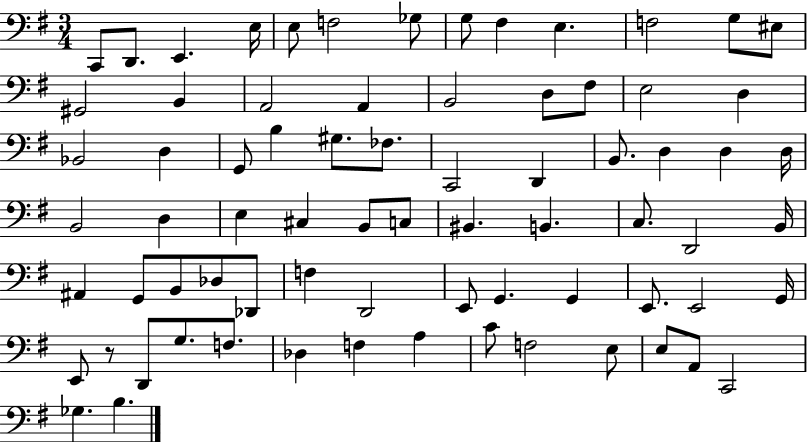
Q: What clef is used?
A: bass